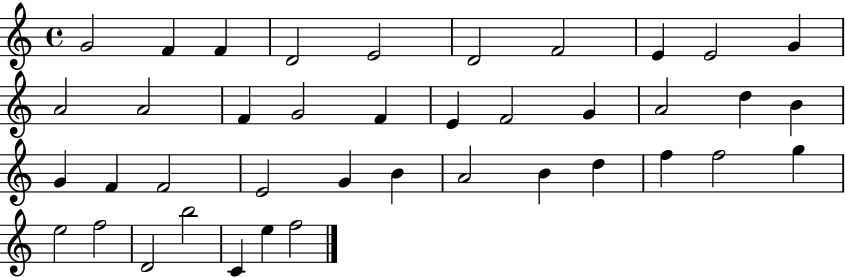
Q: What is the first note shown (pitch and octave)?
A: G4